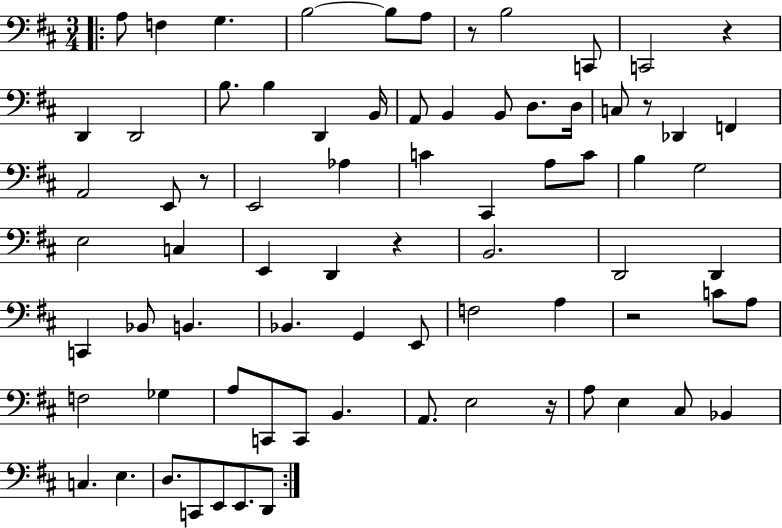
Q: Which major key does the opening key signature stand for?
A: D major